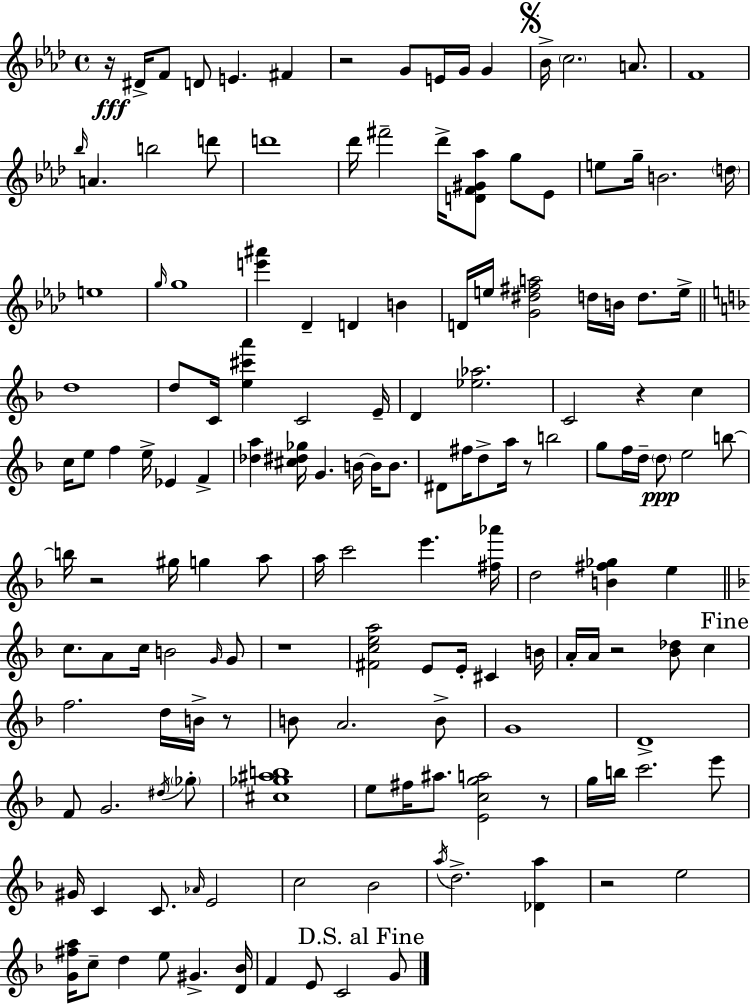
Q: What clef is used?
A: treble